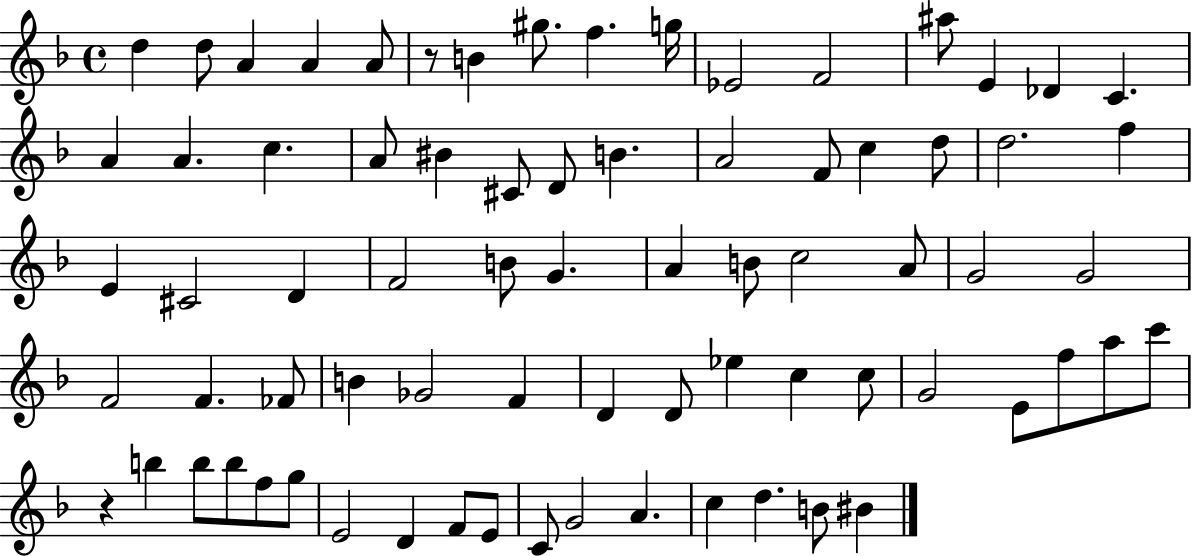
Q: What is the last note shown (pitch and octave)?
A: B#4